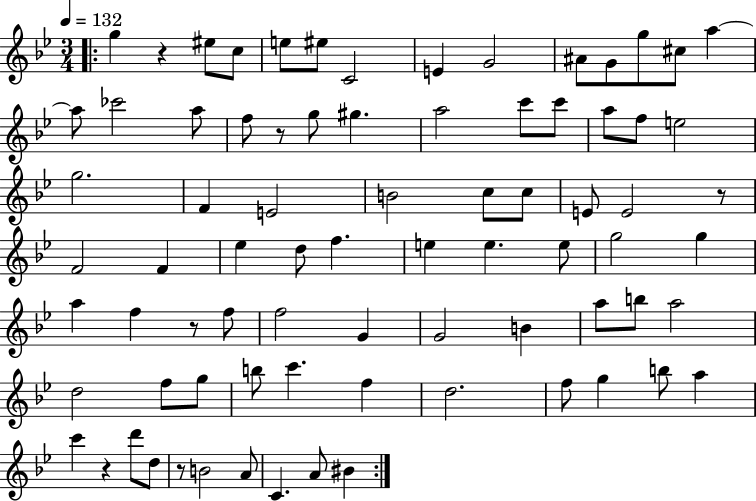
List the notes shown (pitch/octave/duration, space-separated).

G5/q R/q E#5/e C5/e E5/e E#5/e C4/h E4/q G4/h A#4/e G4/e G5/e C#5/e A5/q A5/e Cb6/h A5/e F5/e R/e G5/e G#5/q. A5/h C6/e C6/e A5/e F5/e E5/h G5/h. F4/q E4/h B4/h C5/e C5/e E4/e E4/h R/e F4/h F4/q Eb5/q D5/e F5/q. E5/q E5/q. E5/e G5/h G5/q A5/q F5/q R/e F5/e F5/h G4/q G4/h B4/q A5/e B5/e A5/h D5/h F5/e G5/e B5/e C6/q. F5/q D5/h. F5/e G5/q B5/e A5/q C6/q R/q D6/e D5/e R/e B4/h A4/e C4/q. A4/e B#4/q